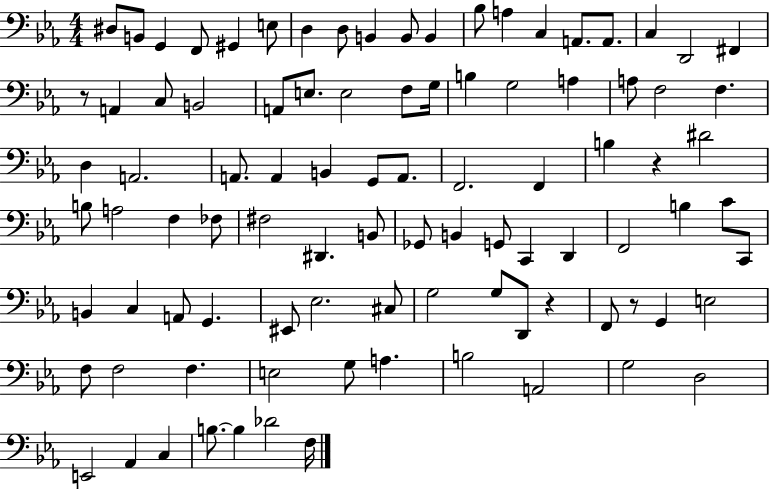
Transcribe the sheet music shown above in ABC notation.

X:1
T:
M:4/4
L:1/8
K:Eb clef=bass
^D, =B,, G,,2 F,, ^G,,2 =E, | D,2 D, =B,,2 =B,, =B,,2 | B, =A,2 C,2 =A,,3/2 =A,,3/2 | C,2 D,,4 ^F,,2 |
z =A,,2 C, =B,,4 | =A,, =E,3/2 =E,4 F, G,/2 | =B,2 G,4 =A,2 | =A, F,4 F,3 |
D,2 =A,,6 | =A,,3/2 =A,,2 =B,,2 G,, =A,,3/2 | F,,6 F,,2 | =B,2 z2 ^D4 |
=B, =A,4 F,2 _F, | ^F,4 ^D,,3 =B,, | _G,, =B,,2 =G,, C,,2 D,,2 | F,,4 =B,2 C C,, |
=B,,2 C,2 =A,, G,,3 | ^E,, _E,6 ^C, | G,4 G, D,, z2 | F,, z G,,2 =E,4 |
F, F,4 F,3 | =E,4 G, =A,3 | =B,4 =A,,4 | G,4 D,4 |
=E,,4 A,,2 C,2 | =B,3/2- =B,2 _D4 F,/2 |]